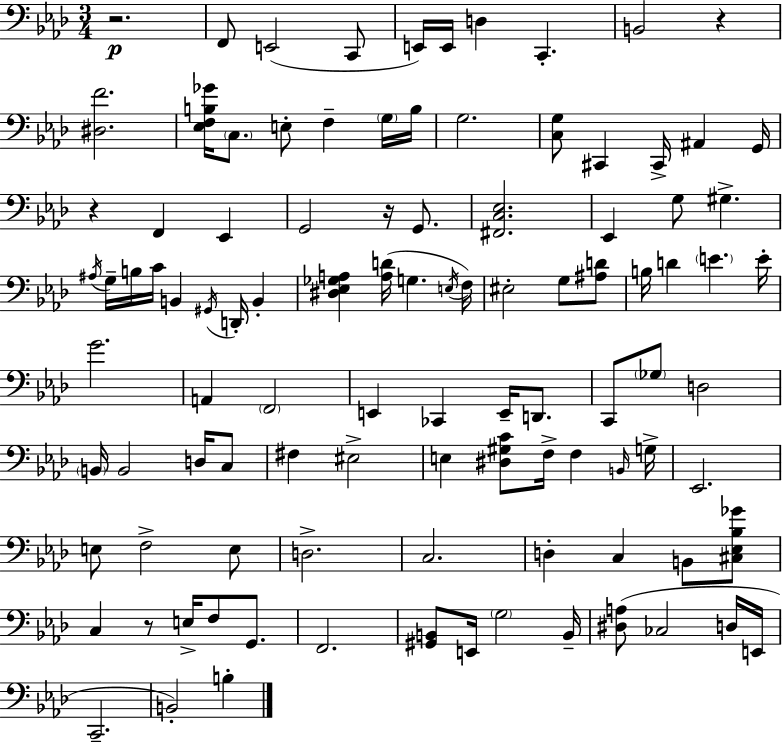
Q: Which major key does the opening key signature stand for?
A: Ab major